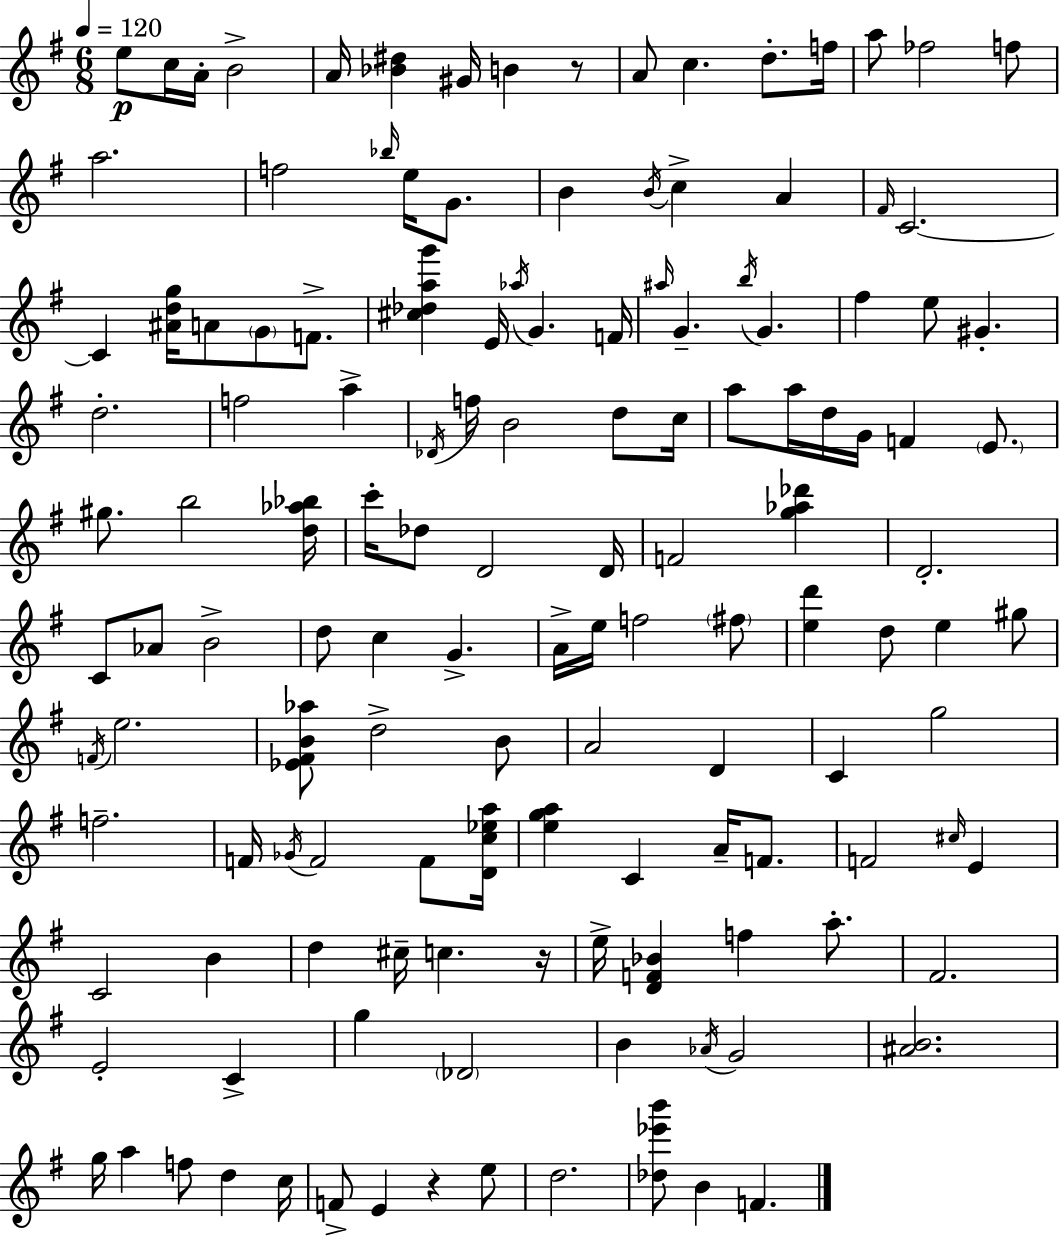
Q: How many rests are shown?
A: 3